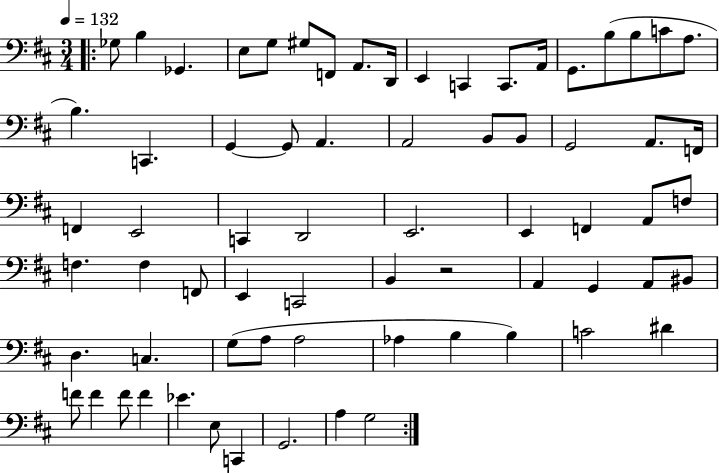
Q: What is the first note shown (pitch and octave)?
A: Gb3